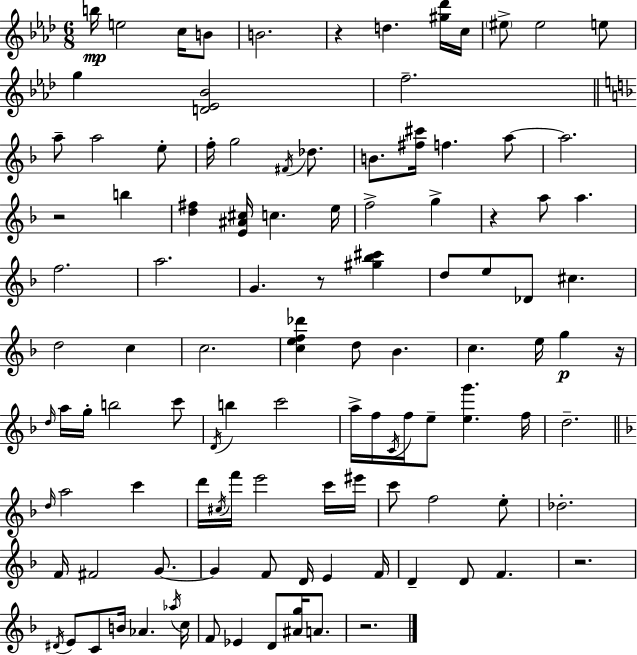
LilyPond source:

{
  \clef treble
  \numericTimeSignature
  \time 6/8
  \key f \minor
  b''16\mp e''2 c''16 b'8 | b'2. | r4 d''4. <gis'' des'''>16 c''16 | \parenthesize eis''8-> eis''2 e''8 | \break g''4 <d' ees' bes'>2 | f''2.-- | \bar "||" \break \key d \minor a''8-- a''2 e''8-. | f''16-. g''2 \acciaccatura { fis'16 } des''8. | b'8. <fis'' cis'''>16 f''4. a''8~ | a''2. | \break r2 b''4 | <d'' fis''>4 <e' ais' cis''>16 c''4. e''16 | f''2-> g''4-> | r4 a''8 a''4. | \break f''2. | a''2. | g'4. r8 <gis'' bes'' cis'''>4 | d''8 e''8 des'8 cis''4. | \break d''2 c''4 | c''2. | <c'' e'' f'' des'''>4 d''8 bes'4. | c''4. e''16 g''4\p r16 | \break \grace { d''16 } a''16 g''16-. b''2 c'''8 | \acciaccatura { d'16 } b''4 c'''2 | a''16-> f''16 \acciaccatura { c'16 } f''16 e''8-- <e'' g'''>4. f''16 | d''2.-- | \break \bar "||" \break \key f \major \grace { d''16 } a''2 c'''4 | d'''16 \acciaccatura { cis''16 } f'''16 e'''2 c'''16 eis'''16 | c'''8 f''2 e''8-. | des''2.-. | \break f'16 fis'2 g'8.~ | g'4 f'8 d'16 e'4 f'16 | d'4-- d'8 f'4. | r2. | \break \acciaccatura { dis'16 } e'8 c'8 b'16 aes'4. \acciaccatura { aes''16 } c''16 | f'8 ees'4 d'8 <ais' g''>16 a'8. | r2. | \bar "|."
}